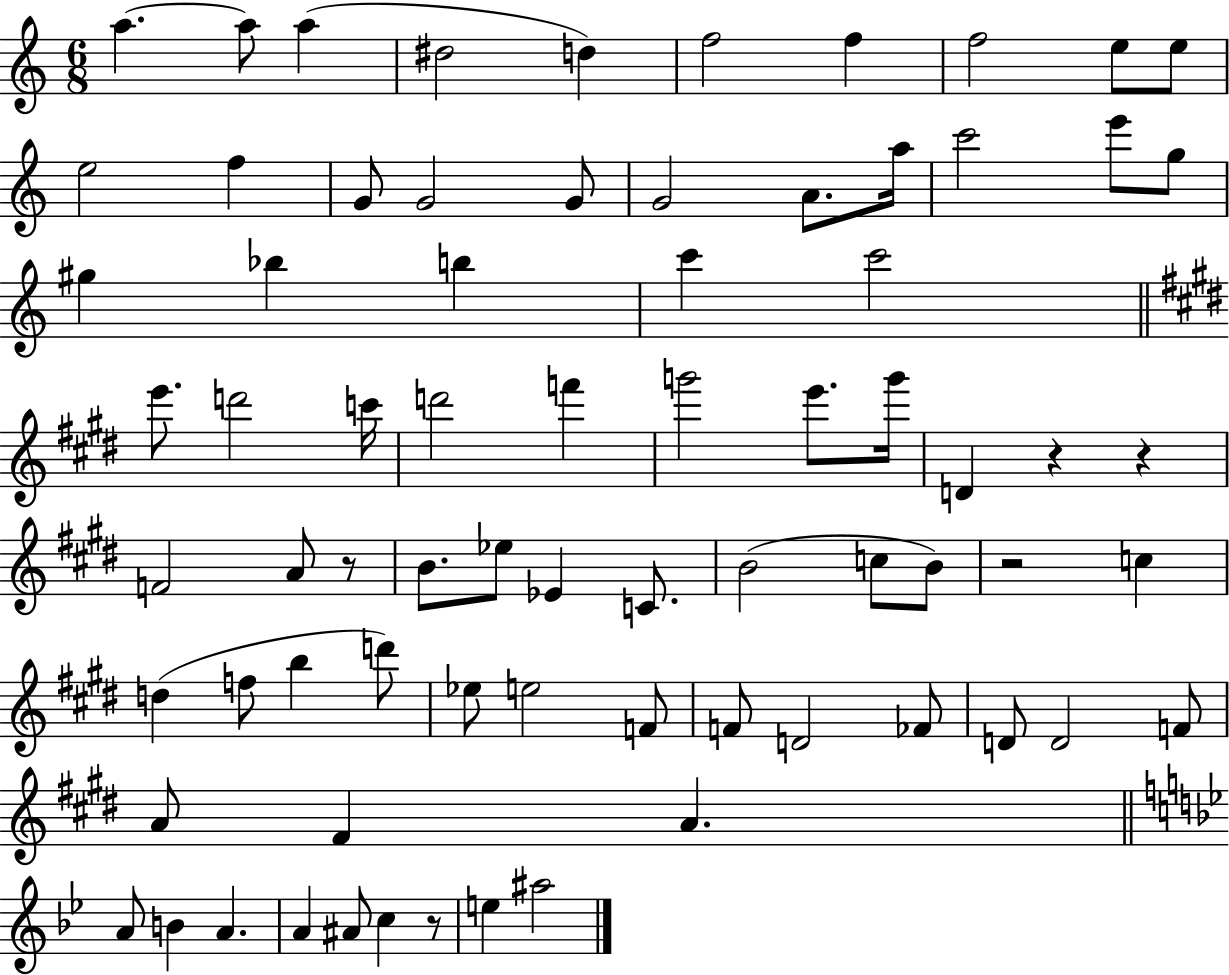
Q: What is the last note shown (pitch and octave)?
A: A#5